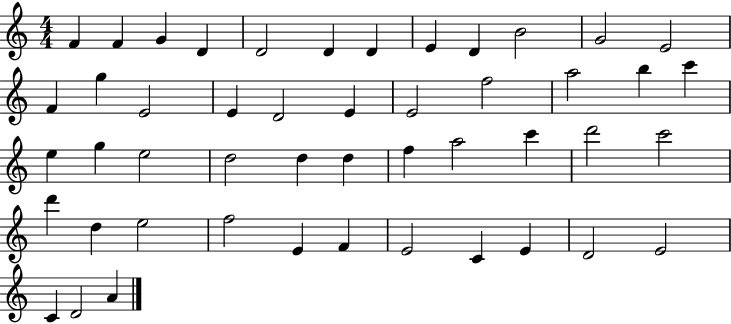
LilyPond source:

{
  \clef treble
  \numericTimeSignature
  \time 4/4
  \key c \major
  f'4 f'4 g'4 d'4 | d'2 d'4 d'4 | e'4 d'4 b'2 | g'2 e'2 | \break f'4 g''4 e'2 | e'4 d'2 e'4 | e'2 f''2 | a''2 b''4 c'''4 | \break e''4 g''4 e''2 | d''2 d''4 d''4 | f''4 a''2 c'''4 | d'''2 c'''2 | \break d'''4 d''4 e''2 | f''2 e'4 f'4 | e'2 c'4 e'4 | d'2 e'2 | \break c'4 d'2 a'4 | \bar "|."
}